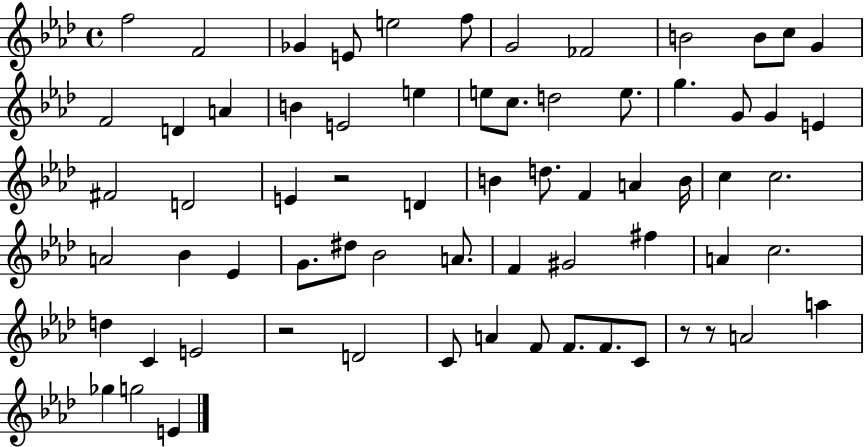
{
  \clef treble
  \time 4/4
  \defaultTimeSignature
  \key aes \major
  f''2 f'2 | ges'4 e'8 e''2 f''8 | g'2 fes'2 | b'2 b'8 c''8 g'4 | \break f'2 d'4 a'4 | b'4 e'2 e''4 | e''8 c''8. d''2 e''8. | g''4. g'8 g'4 e'4 | \break fis'2 d'2 | e'4 r2 d'4 | b'4 d''8. f'4 a'4 b'16 | c''4 c''2. | \break a'2 bes'4 ees'4 | g'8. dis''8 bes'2 a'8. | f'4 gis'2 fis''4 | a'4 c''2. | \break d''4 c'4 e'2 | r2 d'2 | c'8 a'4 f'8 f'8. f'8. c'8 | r8 r8 a'2 a''4 | \break ges''4 g''2 e'4 | \bar "|."
}